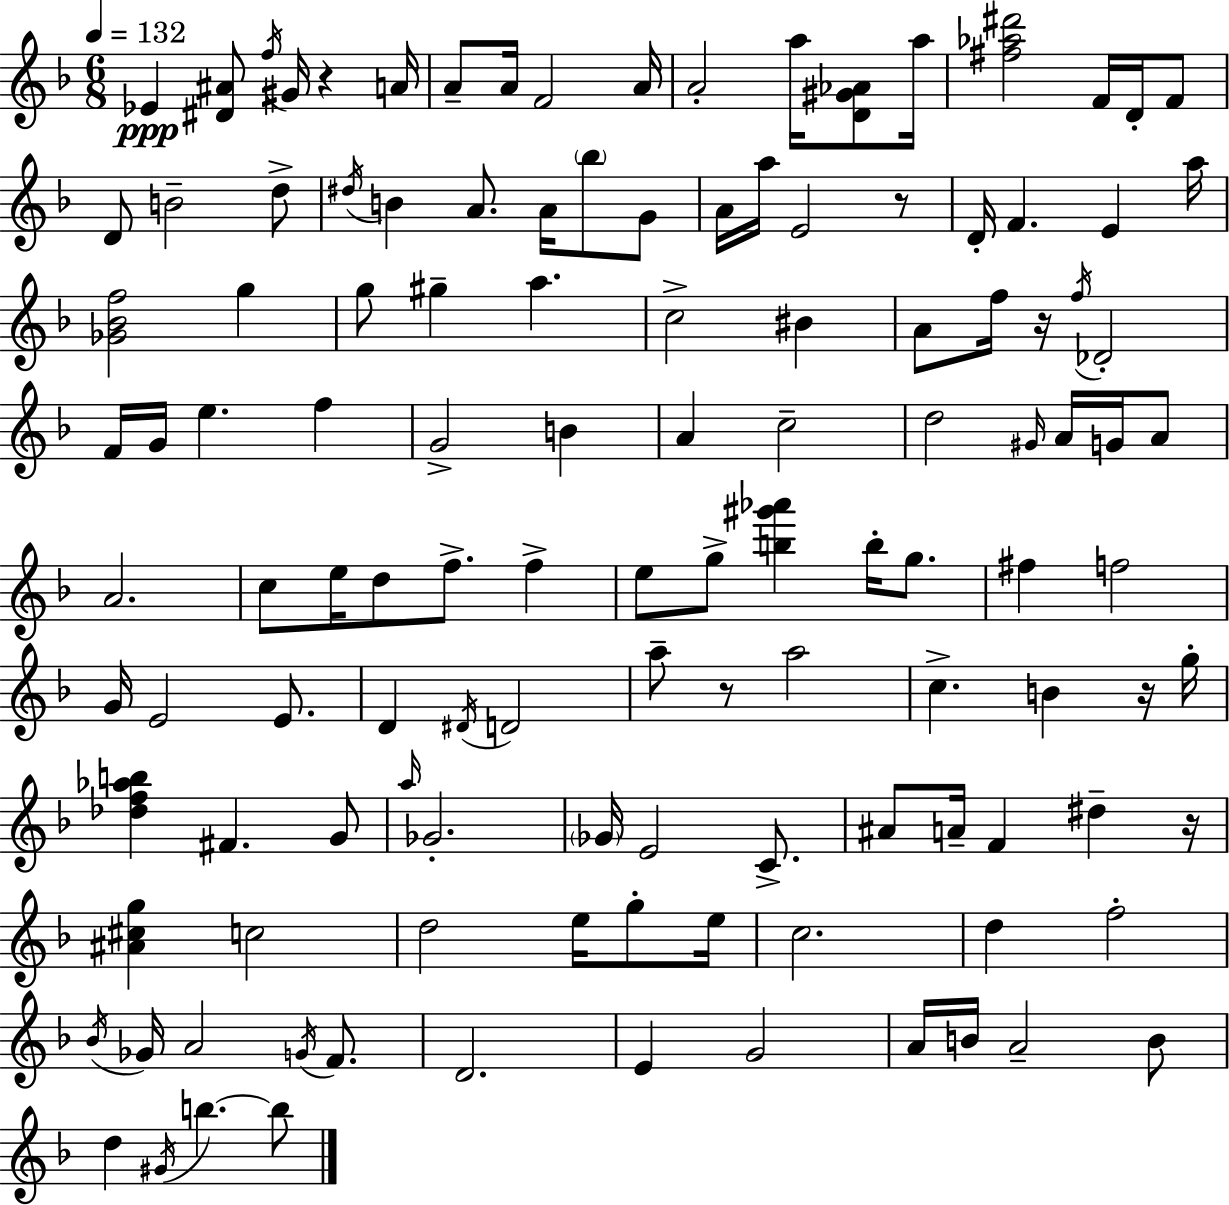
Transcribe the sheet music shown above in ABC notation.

X:1
T:
M:6/8
L:1/8
Q:1/4=132
K:Dm
!ppp!_E2 [^D^A] {/f/2} ^G/2 z2 =A/2 | !tenuto!A A/2 F4 A/2 | .A4 a/2 [D^G_A] =a/2 | [^f_a^d']4 =F/2 .=D/2 =F |
D !tenuto!=B4 !accent!d | {/^d/2} =B2 A3/2 A/2 _b G | A/2 a/2 E4 z | .D/2 F3 E2 a/2 |
[_GBf]4 =g2 | g !tenuto!^g2 a3 | !accent!c4 ^B2 | A f/2 z/2 {/f/2} ._D4 |
F/2 G/2 e3 f2 | !accent!G4 =B2 | A2 !tenuto!c4 | d4 {^G/2} A/2 =G/2 A |
A6 | c e/2 d !accent!f3/2 !accent!f2 | e !accent!g [=b^g'_a']2 .=b/2 =g3/2 | ^f2 =f4 |
G/2 E4 E3/2 | D2 {/^D/2} =D4 | !tenuto!a z a4 | !accent!c3 =B2 z/2 .g/2 |
[_df_a=b]2 ^F3 G | {a/2} ._G6 | _G/2 E4 !accent!C3/2 | ^A !tenuto!=A/2 F2 !tenuto!^d2 z/2 |
[^A^cg]2 =c4 | d4 e/2 .g e/2 | c6 | d2 .f4 |
{/B/2} _G/2 A4 {/=G/2} F3/2 | D6 | E2 G4 | A/2 =B/2 !tenuto!A4 =B |
d2 {/^G/2} =b3- =b |]